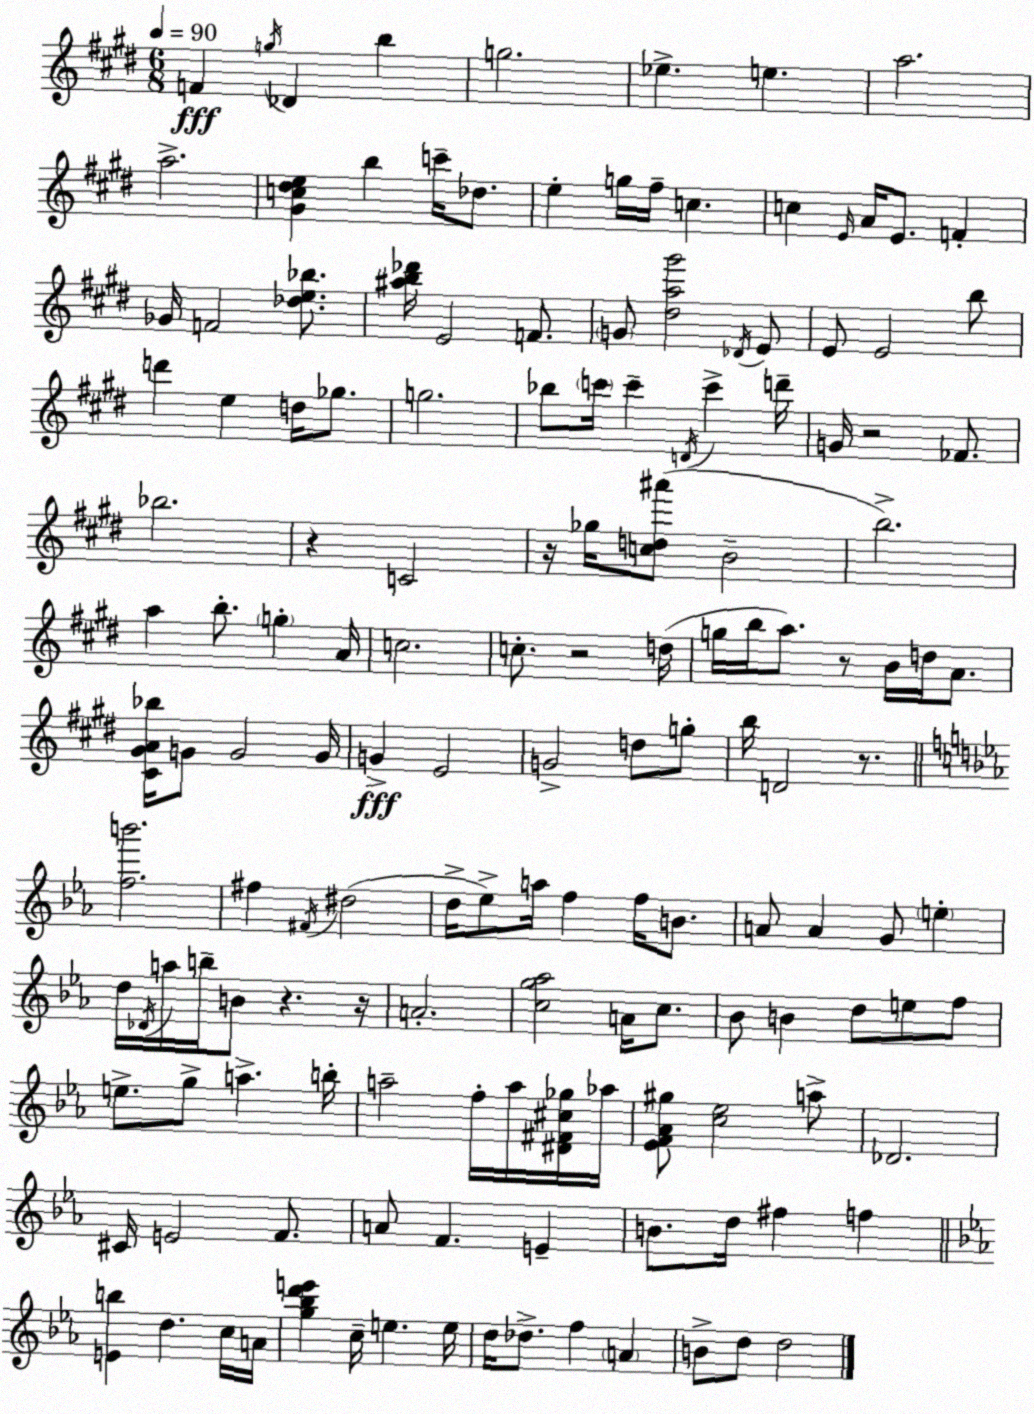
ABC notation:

X:1
T:
M:6/8
L:1/8
Q:1/4=90
K:E
!fff!=F2 {/=g/2} _D2 b2 | =g6 | !accent!_e3 =e3 | a6 |
!accent!a6 | [G=cde]2 b2 !tenuto!=c'/2 _d3/2 | .e2 =g/2 !tenuto!f/2 =c3 | =c2 {E/2} A/2 E3/2 .=F2 |
_G/2 =F4 [_de_b]3/2 | [^ab_d']/2 E4 =F3/2 | =G [da^g']4 {/_D/2} E | E E4 b |
=d'2 e2 =d/2 _g3/2 | =g6 | _b =c'/2 !tenuto!=c'2 {/=D/2} !accent!=c'2 !tenuto!=d'/2 | =G/2 z4 _F3/2 |
_b6 | z2 =C4 | z/2 _g/2 ([=c=d^a'] !tenuto!B4 | !accent!b6) |
a2 .b3/2 .=g2 A/2 | =c6 | .=c3/2 z4 (=d/2 | =g/2 b/2 a3/2) z B/2 =d/2 A3/2 |
[CGA_b]/2 =G =G4 =G/2 | !fff!!accent!=G2 E4 | !accent!=G4 =d .=g | b/2 =D4 z3/2 ||
K:Cm
[f=b']6 | ^f2 {/^F/2} (^d4 | !accent!d/2 !accent!e) =a/2 f2 f/2 =B3/2 | =A =A2 G .=e2 |
d/2 {/_D/2} =a/2 !tenuto!=b/2 =B z3 z/2 | .=A6 | [cga]4 =A/2 c3/2 | B =B2 d =e f |
!accent!=e3/2 !accent!g !accent!=a3 .=b/2 | !tenuto!=a4 .f/2 =a/2 [^D^F^c_g]/2 _a/2 | [EFA^g] [ce]4 !accent!=a | _D6 |
^C/2 =E4 F3/2 | =A F3 !tenuto!=E2 | =B3/2 d/2 ^f2 =f2 ||
K:Eb
[=E=b]2 d3 c/2 =A/2 | [gbd'=e']2 !tenuto!c/2 =e3 =e/2 | d/2 !accent!_d3/2 f2 =A2 | !accent!=B d d4 |]